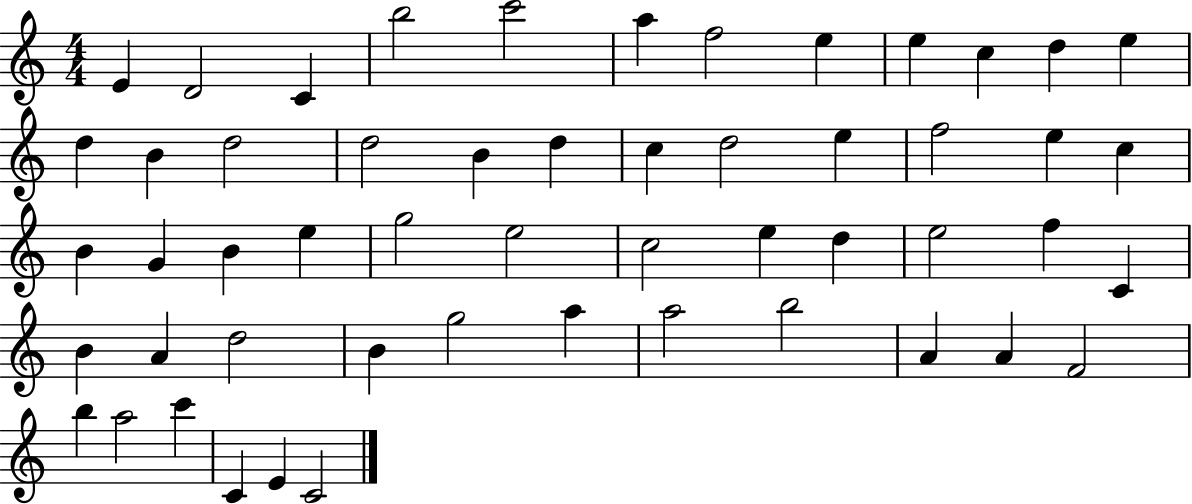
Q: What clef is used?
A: treble